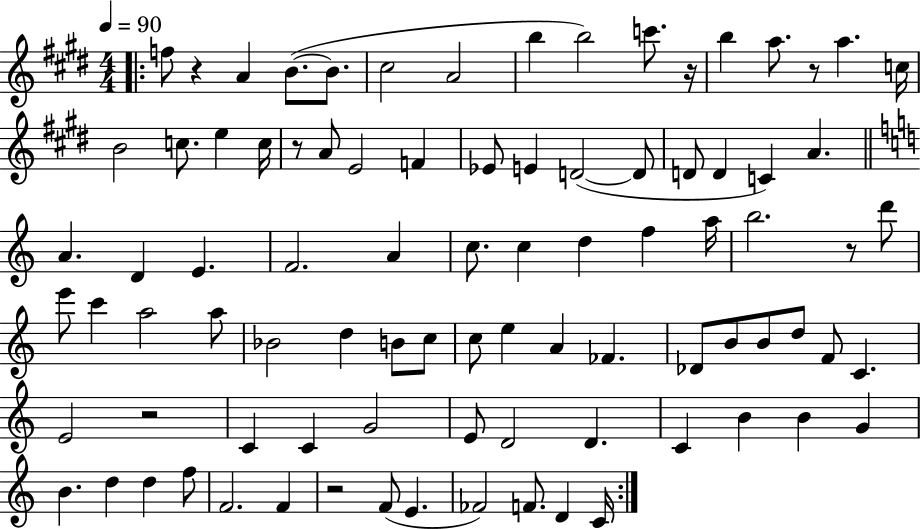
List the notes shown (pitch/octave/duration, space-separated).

F5/e R/q A4/q B4/e. B4/e. C#5/h A4/h B5/q B5/h C6/e. R/s B5/q A5/e. R/e A5/q. C5/s B4/h C5/e. E5/q C5/s R/e A4/e E4/h F4/q Eb4/e E4/q D4/h D4/e D4/e D4/q C4/q A4/q. A4/q. D4/q E4/q. F4/h. A4/q C5/e. C5/q D5/q F5/q A5/s B5/h. R/e D6/e E6/e C6/q A5/h A5/e Bb4/h D5/q B4/e C5/e C5/e E5/q A4/q Fb4/q. Db4/e B4/e B4/e D5/e F4/e C4/q. E4/h R/h C4/q C4/q G4/h E4/e D4/h D4/q. C4/q B4/q B4/q G4/q B4/q. D5/q D5/q F5/e F4/h. F4/q R/h F4/e E4/q. Fb4/h F4/e. D4/q C4/s